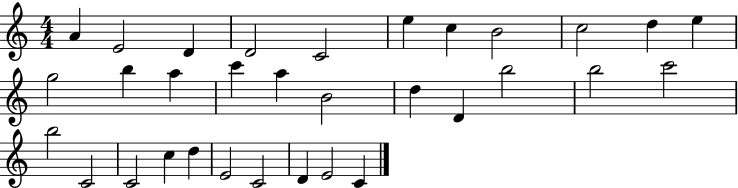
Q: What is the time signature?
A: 4/4